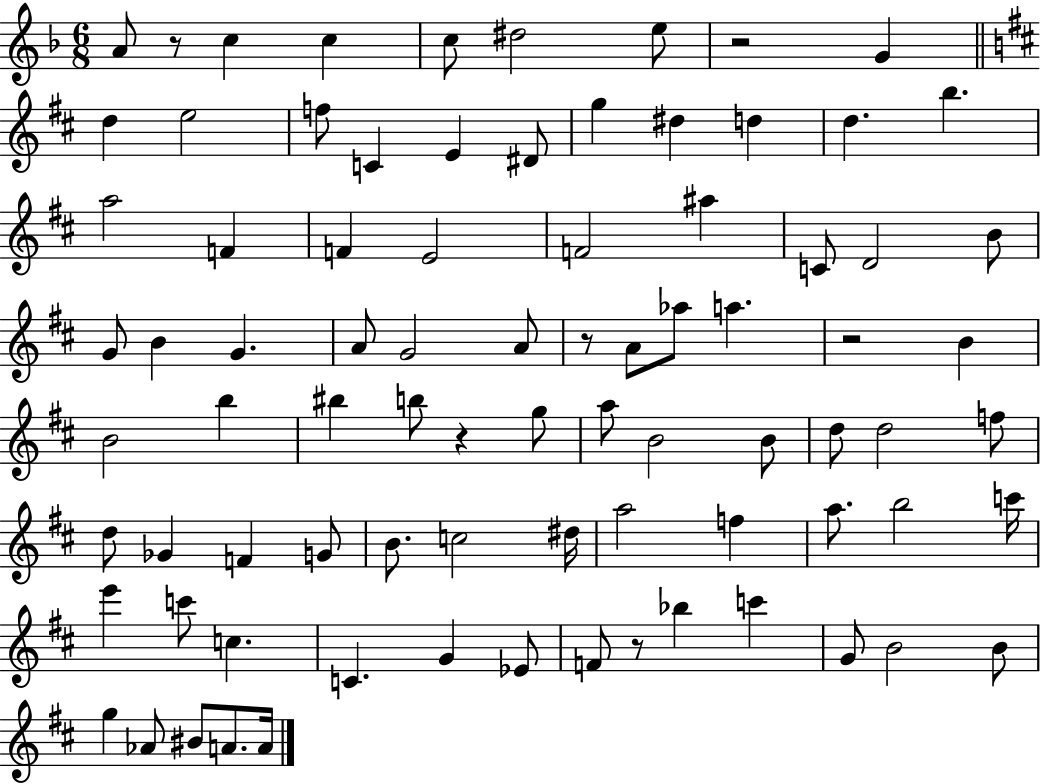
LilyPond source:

{
  \clef treble
  \numericTimeSignature
  \time 6/8
  \key f \major
  a'8 r8 c''4 c''4 | c''8 dis''2 e''8 | r2 g'4 | \bar "||" \break \key b \minor d''4 e''2 | f''8 c'4 e'4 dis'8 | g''4 dis''4 d''4 | d''4. b''4. | \break a''2 f'4 | f'4 e'2 | f'2 ais''4 | c'8 d'2 b'8 | \break g'8 b'4 g'4. | a'8 g'2 a'8 | r8 a'8 aes''8 a''4. | r2 b'4 | \break b'2 b''4 | bis''4 b''8 r4 g''8 | a''8 b'2 b'8 | d''8 d''2 f''8 | \break d''8 ges'4 f'4 g'8 | b'8. c''2 dis''16 | a''2 f''4 | a''8. b''2 c'''16 | \break e'''4 c'''8 c''4. | c'4. g'4 ees'8 | f'8 r8 bes''4 c'''4 | g'8 b'2 b'8 | \break g''4 aes'8 bis'8 a'8. a'16 | \bar "|."
}